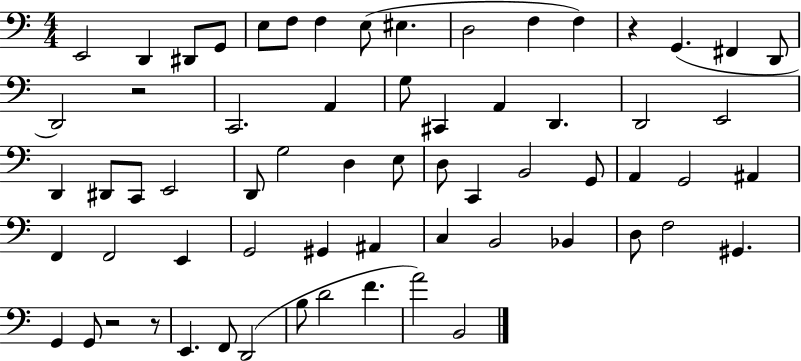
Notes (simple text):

E2/h D2/q D#2/e G2/e E3/e F3/e F3/q E3/e E#3/q. D3/h F3/q F3/q R/q G2/q. F#2/q D2/e D2/h R/h C2/h. A2/q G3/e C#2/q A2/q D2/q. D2/h E2/h D2/q D#2/e C2/e E2/h D2/e G3/h D3/q E3/e D3/e C2/q B2/h G2/e A2/q G2/h A#2/q F2/q F2/h E2/q G2/h G#2/q A#2/q C3/q B2/h Bb2/q D3/e F3/h G#2/q. G2/q G2/e R/h R/e E2/q. F2/e D2/h B3/e D4/h F4/q. A4/h B2/h